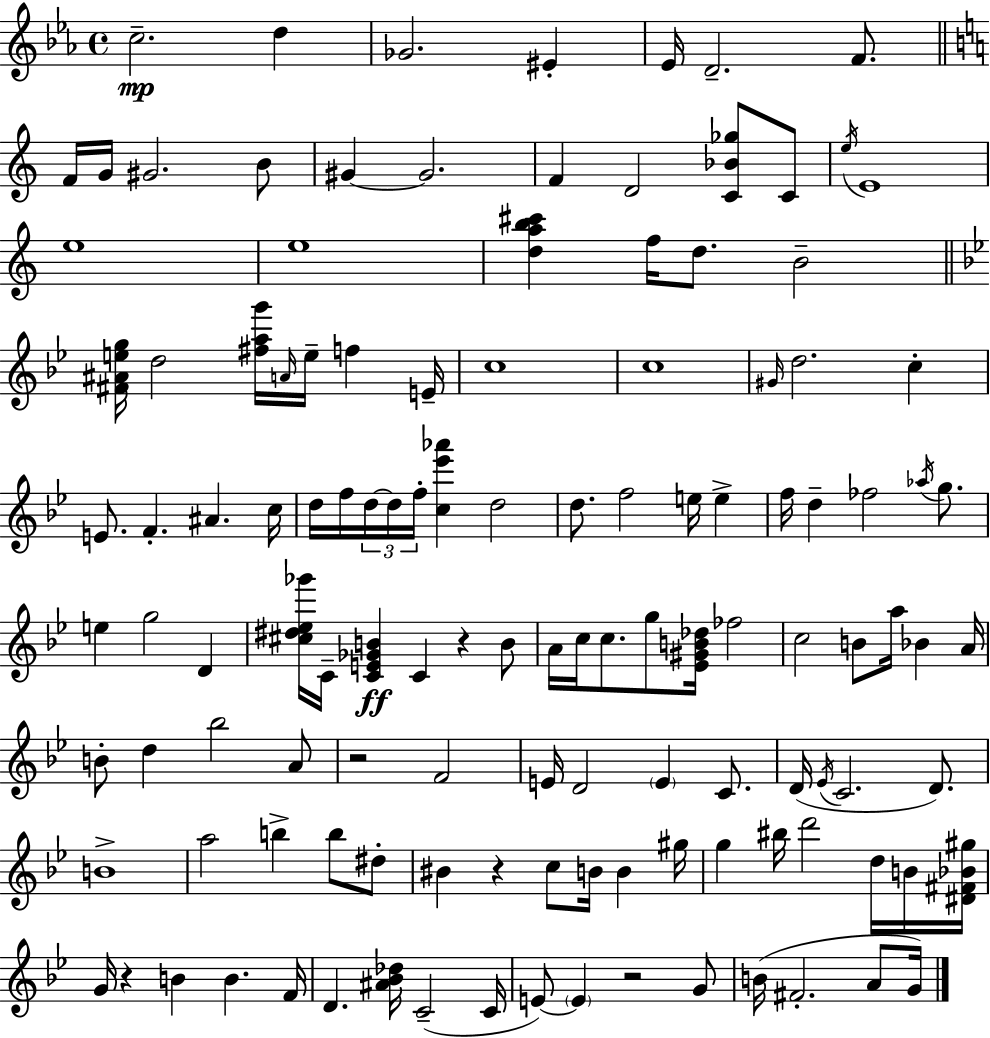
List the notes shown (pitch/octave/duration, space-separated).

C5/h. D5/q Gb4/h. E#4/q Eb4/s D4/h. F4/e. F4/s G4/s G#4/h. B4/e G#4/q G#4/h. F4/q D4/h [C4,Bb4,Gb5]/e C4/e {E5/s} E4/w E5/w E5/w [D5,A5,B5,C#6]/q F5/s D5/e. B4/h [F#4,A#4,E5,G5]/s D5/h [F#5,A5,G6]/s {A4/s} E5/s F5/q E4/s C5/w C5/w {G#4/s} D5/h. C5/q E4/e. F4/q. A#4/q. C5/s D5/s F5/s 3(D5/s D5/s F5/s) [C5,Eb6,Ab6]/q D5/h D5/e. F5/h E5/s E5/q F5/s D5/q Fb5/h {Ab5/s} G5/e. E5/q G5/h D4/q [C#5,D#5,Eb5,Gb6]/s C4/s [C4,E4,Gb4,B4]/q C4/q R/q B4/e A4/s C5/s C5/e. G5/e [Eb4,G#4,B4,Db5]/s Fb5/h C5/h B4/e A5/s Bb4/q A4/s B4/e D5/q Bb5/h A4/e R/h F4/h E4/s D4/h E4/q C4/e. D4/s {Eb4/s} C4/h. D4/e. B4/w A5/h B5/q B5/e D#5/e B#4/q R/q C5/e B4/s B4/q G#5/s G5/q B#5/s D6/h D5/s B4/s [D#4,F#4,Bb4,G#5]/s G4/s R/q B4/q B4/q. F4/s D4/q. [A#4,Bb4,Db5]/s C4/h C4/s E4/e E4/q R/h G4/e B4/s F#4/h. A4/e G4/s